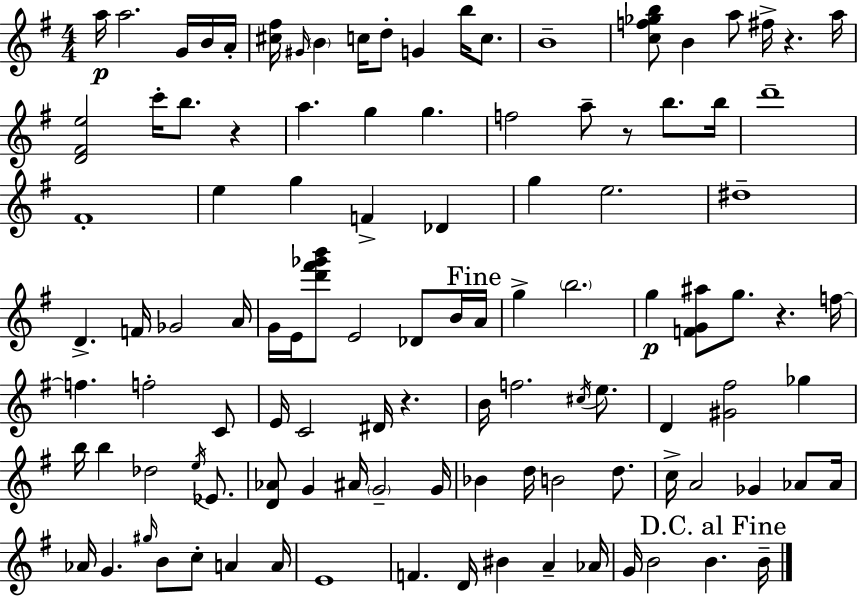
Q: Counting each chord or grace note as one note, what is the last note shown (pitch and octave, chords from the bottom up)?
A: B4